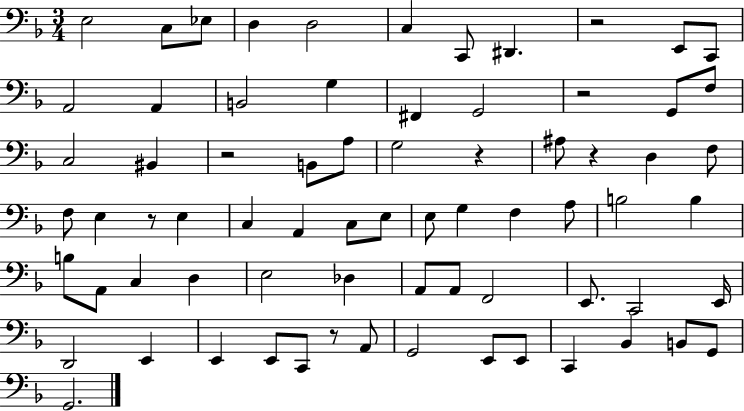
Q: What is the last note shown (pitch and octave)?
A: G2